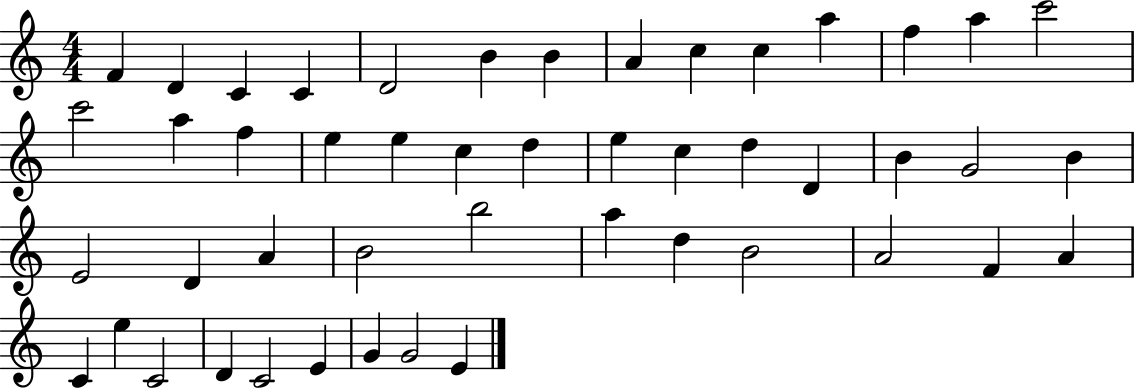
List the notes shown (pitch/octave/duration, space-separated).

F4/q D4/q C4/q C4/q D4/h B4/q B4/q A4/q C5/q C5/q A5/q F5/q A5/q C6/h C6/h A5/q F5/q E5/q E5/q C5/q D5/q E5/q C5/q D5/q D4/q B4/q G4/h B4/q E4/h D4/q A4/q B4/h B5/h A5/q D5/q B4/h A4/h F4/q A4/q C4/q E5/q C4/h D4/q C4/h E4/q G4/q G4/h E4/q